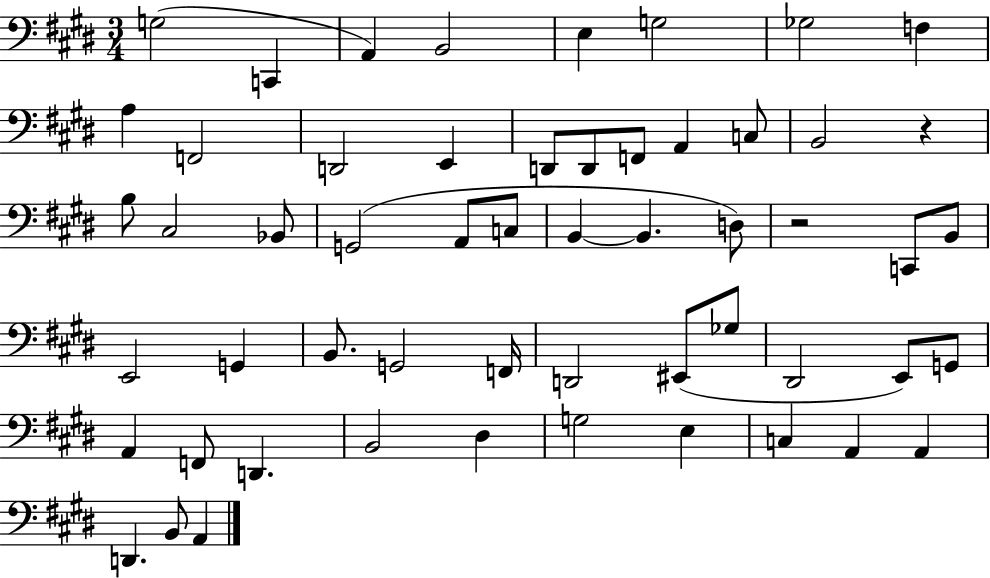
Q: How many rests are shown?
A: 2